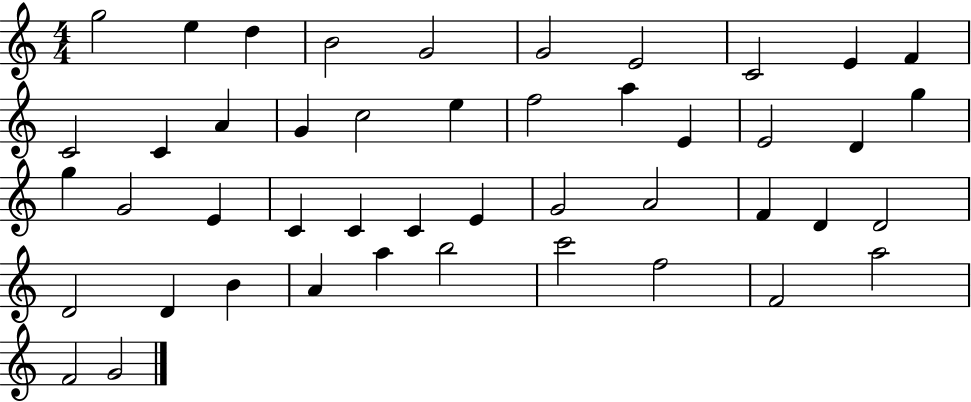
X:1
T:
M:4/4
L:1/8
K:C
g4 e2 d2 | B4 G4 | G4 E4 | C4 E2 F2 |
C4 C2 A2 | G2 c4 e2 | f4 a2 E2 | E4 D2 g2 |
g2 G4 E2 | C2 C2 C2 E2 | G4 A4 | F2 D2 D4 |
D4 D2 B2 | A2 a2 b4 | c'4 f4 | F4 a4 |
F4 G4 |]